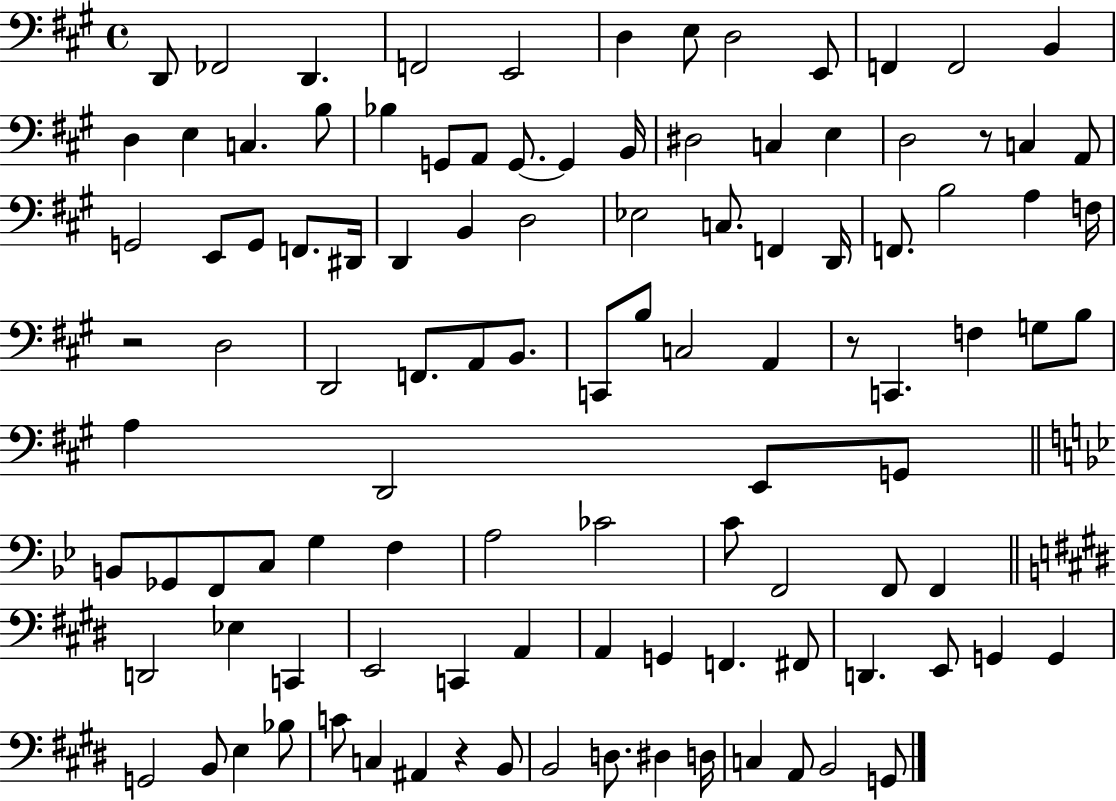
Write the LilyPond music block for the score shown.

{
  \clef bass
  \time 4/4
  \defaultTimeSignature
  \key a \major
  d,8 fes,2 d,4. | f,2 e,2 | d4 e8 d2 e,8 | f,4 f,2 b,4 | \break d4 e4 c4. b8 | bes4 g,8 a,8 g,8.~ g,4 b,16 | dis2 c4 e4 | d2 r8 c4 a,8 | \break g,2 e,8 g,8 f,8. dis,16 | d,4 b,4 d2 | ees2 c8. f,4 d,16 | f,8. b2 a4 f16 | \break r2 d2 | d,2 f,8. a,8 b,8. | c,8 b8 c2 a,4 | r8 c,4. f4 g8 b8 | \break a4 d,2 e,8 g,8 | \bar "||" \break \key g \minor b,8 ges,8 f,8 c8 g4 f4 | a2 ces'2 | c'8 f,2 f,8 f,4 | \bar "||" \break \key e \major d,2 ees4 c,4 | e,2 c,4 a,4 | a,4 g,4 f,4. fis,8 | d,4. e,8 g,4 g,4 | \break g,2 b,8 e4 bes8 | c'8 c4 ais,4 r4 b,8 | b,2 d8. dis4 d16 | c4 a,8 b,2 g,8 | \break \bar "|."
}